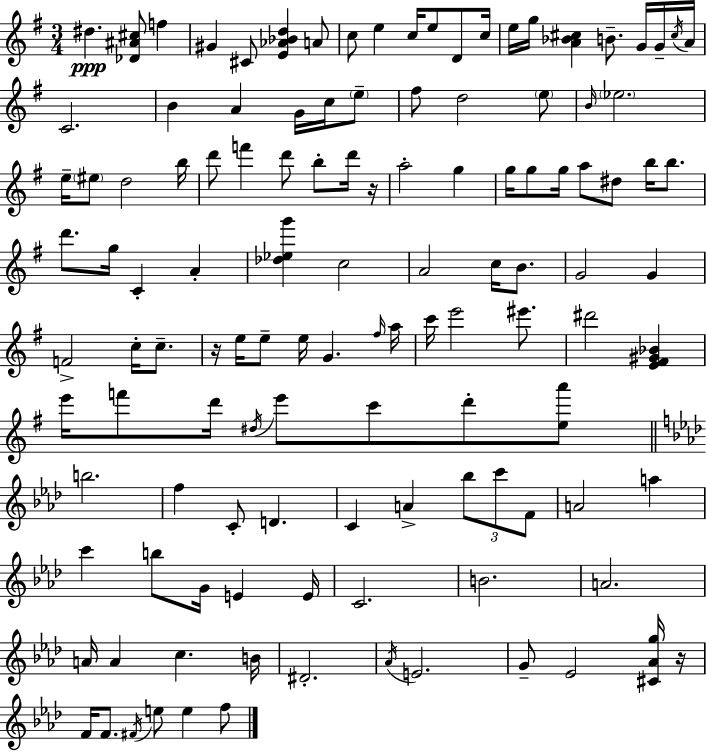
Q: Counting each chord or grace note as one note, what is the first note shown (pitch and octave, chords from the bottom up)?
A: D#5